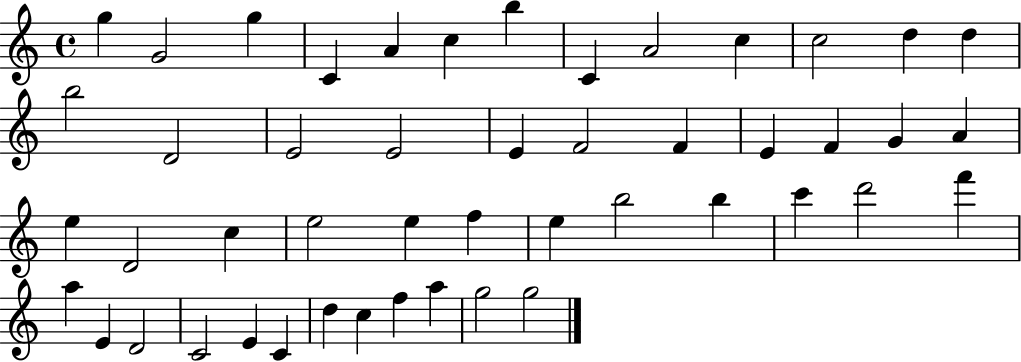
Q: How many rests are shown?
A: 0